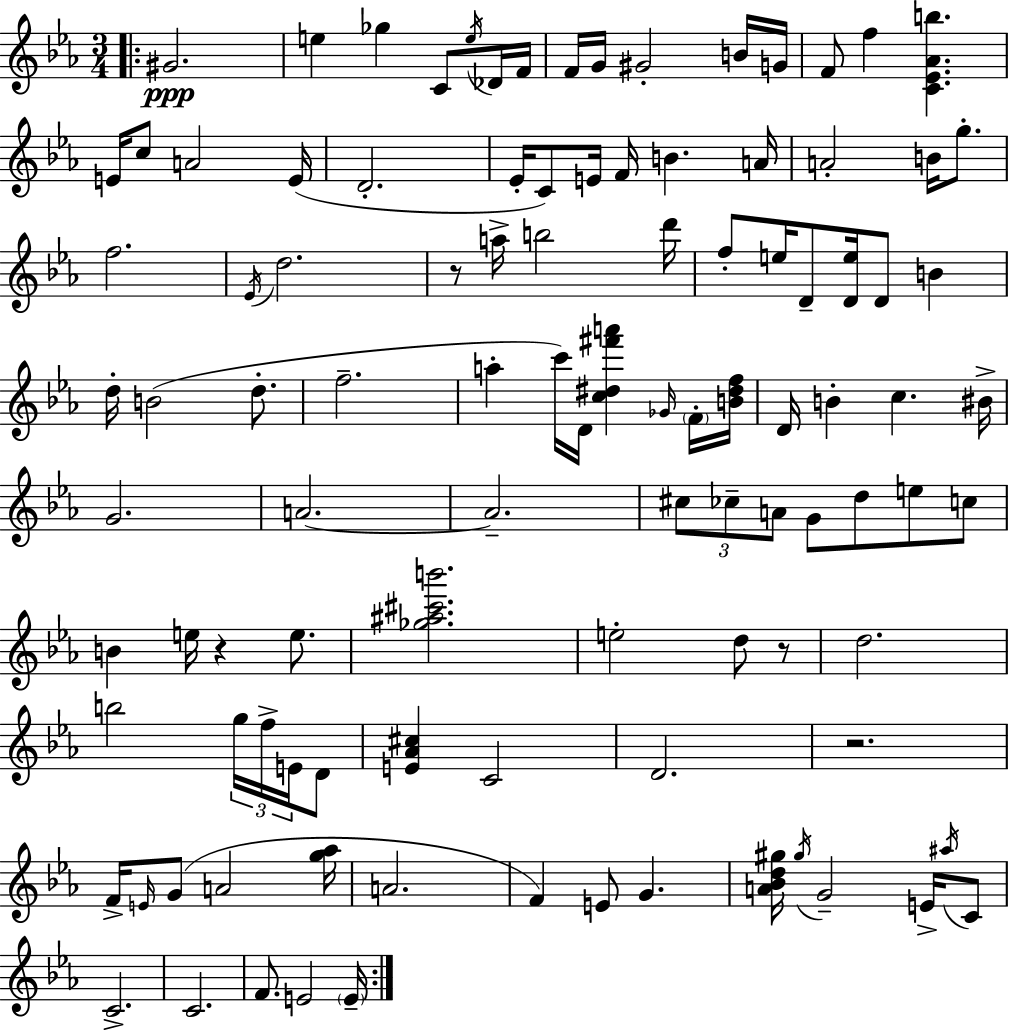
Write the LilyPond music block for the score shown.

{
  \clef treble
  \numericTimeSignature
  \time 3/4
  \key c \minor
  \repeat volta 2 { \bar ".|:" gis'2.\ppp | e''4 ges''4 c'8 \acciaccatura { e''16 } des'16 f'16 | f'16 g'16 gis'2-. b'16 g'16 | f'8 f''4 <c' ees' aes' b''>4. | \break e'16 c''8 a'2 e'16( | d'2.-. | ees'16-. c'8) e'16 f'16 b'4. a'16 | a'2-. b'16 g''8.-. | \break f''2. | \acciaccatura { ees'16 } d''2. | r8 a''16-> b''2 d'''16 | f''8-. e''16 d'8-- <d' e''>16 d'8 b'4 | \break d''16-. b'2( d''8.-. | f''2.-- | a''4-. c'''16) d'16 <c'' dis'' fis''' a'''>4 \grace { ges'16 } \parenthesize f'16-. <b' dis'' f''>16 | d'16 b'4-. c''4. bis'16-> | \break g'2. | a'2.~ | a'2.-- | \tuplet 3/2 { cis''8 ces''8-- a'8 } g'8 d''8 e''8 c''8 | \break b'4 e''16 r4 e''8. | <ges'' ais'' cis''' b'''>2. | e''2-. d''8 r8 | d''2. | \break b''2 \tuplet 3/2 { g''16 f''16-> e'16 } d'8 | <e' aes' cis''>4 c'2 | d'2. | r2. | \break f'16-> \grace { e'16 } g'8( a'2 <g'' aes''>16 | a'2. | f'4) e'8 g'4. | <a' bes' d'' gis''>16 \acciaccatura { gis''16 } g'2-- e'16-> \acciaccatura { ais''16 } c'8 | \break c'2.-> | c'2. | f'8. e'2 \parenthesize e'16-- | }
}